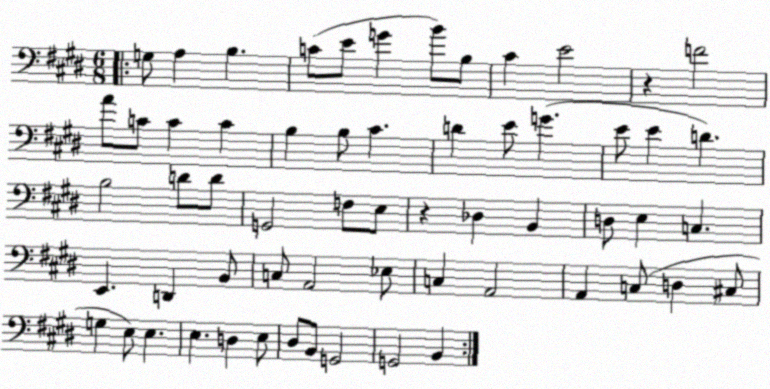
X:1
T:
M:6/8
L:1/8
K:E clef=bass
|: =G, A,2 B,3 | (=C E =G2 B) B, | C2 E4 | z2 =F4 |
A =C =C2 =C2 | B,2 B, C3 | =D2 E (=G3 | E E2 =D3) |
B,4 =D =D | =G,,4 =F, E, | z2 _D,2 B,,2 | =D, E,2 =C,3 |
E,,3 =D,,2 B,, | =C, A,,4 _E, | =C,2 A,,4 | A,,2 (=C, =D,2 ^C, |
=G,2 E,) E,3 | E,3 =D,2 E, | D, B,, =G,,4 | =G,,4 B,,2 :|